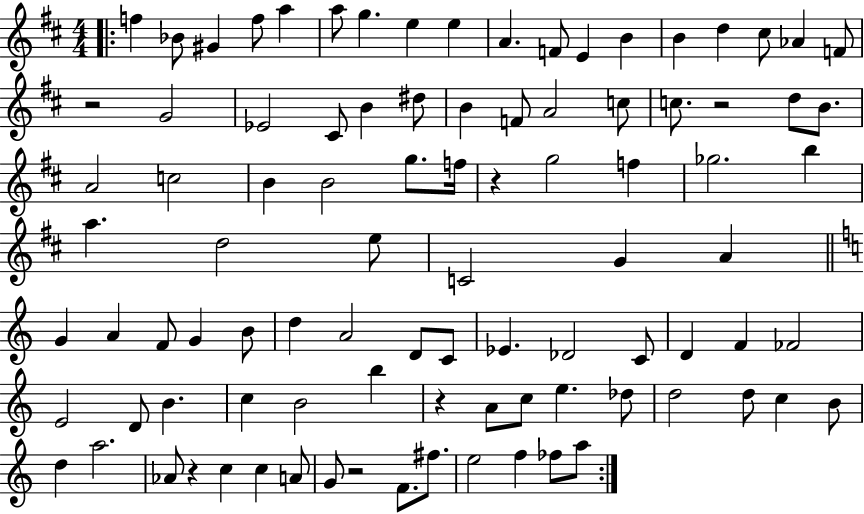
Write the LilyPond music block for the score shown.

{
  \clef treble
  \numericTimeSignature
  \time 4/4
  \key d \major
  \repeat volta 2 { \bar ".|:" f''4 bes'8 gis'4 f''8 a''4 | a''8 g''4. e''4 e''4 | a'4. f'8 e'4 b'4 | b'4 d''4 cis''8 aes'4 f'8 | \break r2 g'2 | ees'2 cis'8 b'4 dis''8 | b'4 f'8 a'2 c''8 | c''8. r2 d''8 b'8. | \break a'2 c''2 | b'4 b'2 g''8. f''16 | r4 g''2 f''4 | ges''2. b''4 | \break a''4. d''2 e''8 | c'2 g'4 a'4 | \bar "||" \break \key c \major g'4 a'4 f'8 g'4 b'8 | d''4 a'2 d'8 c'8 | ees'4. des'2 c'8 | d'4 f'4 fes'2 | \break e'2 d'8 b'4. | c''4 b'2 b''4 | r4 a'8 c''8 e''4. des''8 | d''2 d''8 c''4 b'8 | \break d''4 a''2. | aes'8 r4 c''4 c''4 a'8 | g'8 r2 f'8. fis''8. | e''2 f''4 fes''8 a''8 | \break }
}